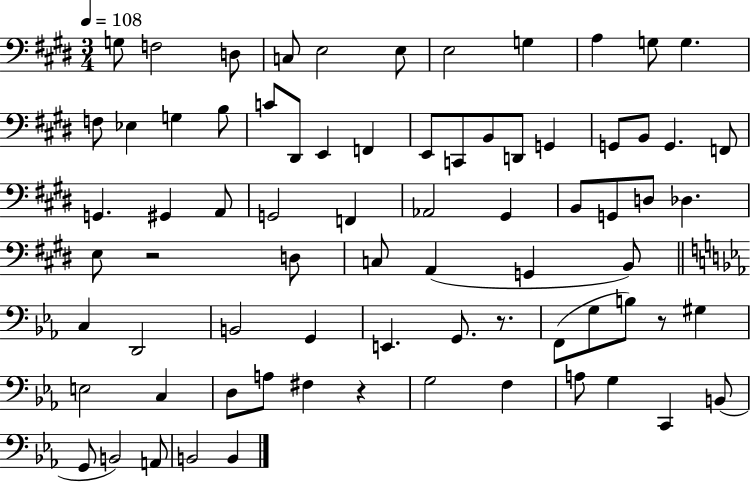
G3/e F3/h D3/e C3/e E3/h E3/e E3/h G3/q A3/q G3/e G3/q. F3/e Eb3/q G3/q B3/e C4/e D#2/e E2/q F2/q E2/e C2/e B2/e D2/e G2/q G2/e B2/e G2/q. F2/e G2/q. G#2/q A2/e G2/h F2/q Ab2/h G#2/q B2/e G2/e D3/e Db3/q. E3/e R/h D3/e C3/e A2/q G2/q B2/e C3/q D2/h B2/h G2/q E2/q. G2/e. R/e. F2/e G3/e B3/e R/e G#3/q E3/h C3/q D3/e A3/e F#3/q R/q G3/h F3/q A3/e G3/q C2/q B2/e G2/e B2/h A2/e B2/h B2/q